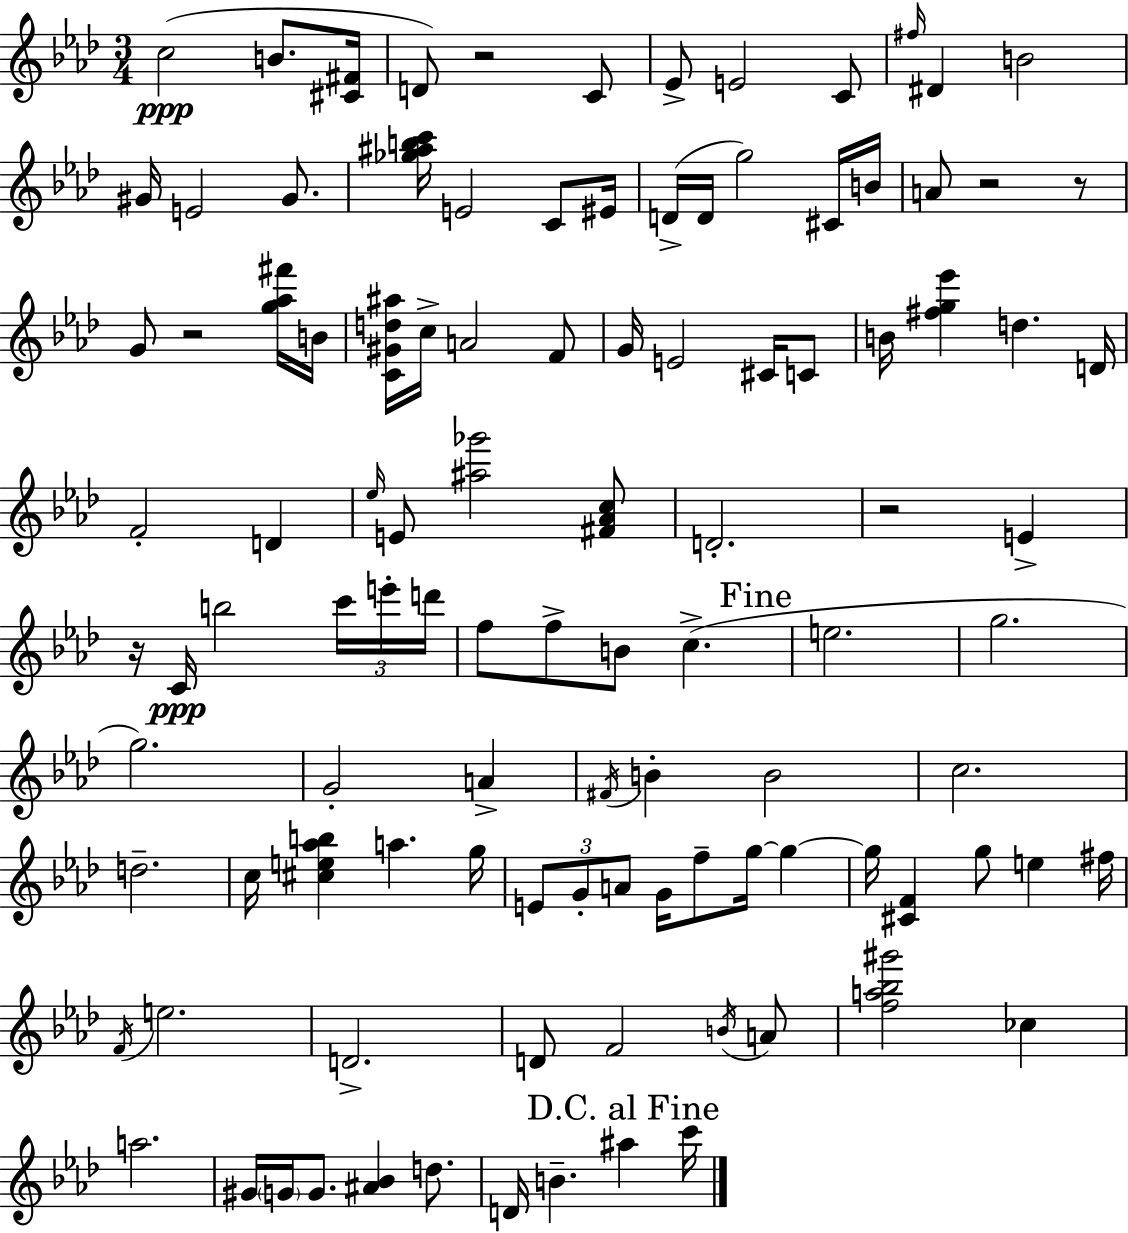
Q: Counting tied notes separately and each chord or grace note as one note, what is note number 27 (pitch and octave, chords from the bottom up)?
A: B4